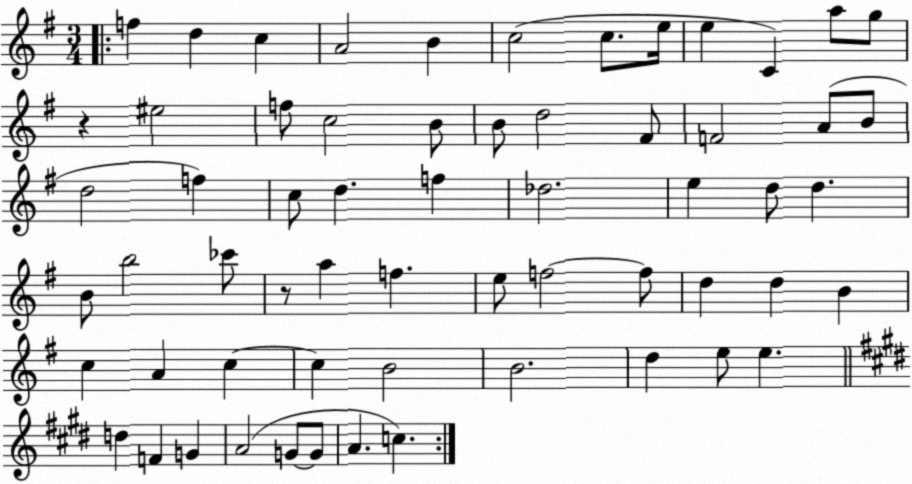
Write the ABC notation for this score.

X:1
T:
M:3/4
L:1/8
K:G
|: =f2 d2 c2 | A4 B2 | (c4 c3/2 e/2 | e2 C2) a g |
z2 ^e4 | =f c4 B | B d4 F | =F4 (A B |
d4 =f2) | c d3 =f2 | _d6 | e2 d d3 |
B b4 _c' | z a2 =f3 | e =f4- =f | d2 d2 B2 |
c2 A2 c2- | c2 B4 | B6 | d2 e e3 ||
K:E
=d2 =F2 =G2 | (A4 =G- =G | A3 =c3) :|